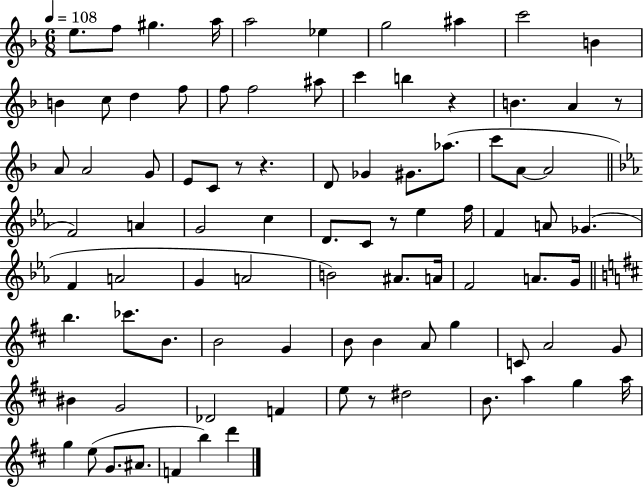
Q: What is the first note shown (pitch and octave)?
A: E5